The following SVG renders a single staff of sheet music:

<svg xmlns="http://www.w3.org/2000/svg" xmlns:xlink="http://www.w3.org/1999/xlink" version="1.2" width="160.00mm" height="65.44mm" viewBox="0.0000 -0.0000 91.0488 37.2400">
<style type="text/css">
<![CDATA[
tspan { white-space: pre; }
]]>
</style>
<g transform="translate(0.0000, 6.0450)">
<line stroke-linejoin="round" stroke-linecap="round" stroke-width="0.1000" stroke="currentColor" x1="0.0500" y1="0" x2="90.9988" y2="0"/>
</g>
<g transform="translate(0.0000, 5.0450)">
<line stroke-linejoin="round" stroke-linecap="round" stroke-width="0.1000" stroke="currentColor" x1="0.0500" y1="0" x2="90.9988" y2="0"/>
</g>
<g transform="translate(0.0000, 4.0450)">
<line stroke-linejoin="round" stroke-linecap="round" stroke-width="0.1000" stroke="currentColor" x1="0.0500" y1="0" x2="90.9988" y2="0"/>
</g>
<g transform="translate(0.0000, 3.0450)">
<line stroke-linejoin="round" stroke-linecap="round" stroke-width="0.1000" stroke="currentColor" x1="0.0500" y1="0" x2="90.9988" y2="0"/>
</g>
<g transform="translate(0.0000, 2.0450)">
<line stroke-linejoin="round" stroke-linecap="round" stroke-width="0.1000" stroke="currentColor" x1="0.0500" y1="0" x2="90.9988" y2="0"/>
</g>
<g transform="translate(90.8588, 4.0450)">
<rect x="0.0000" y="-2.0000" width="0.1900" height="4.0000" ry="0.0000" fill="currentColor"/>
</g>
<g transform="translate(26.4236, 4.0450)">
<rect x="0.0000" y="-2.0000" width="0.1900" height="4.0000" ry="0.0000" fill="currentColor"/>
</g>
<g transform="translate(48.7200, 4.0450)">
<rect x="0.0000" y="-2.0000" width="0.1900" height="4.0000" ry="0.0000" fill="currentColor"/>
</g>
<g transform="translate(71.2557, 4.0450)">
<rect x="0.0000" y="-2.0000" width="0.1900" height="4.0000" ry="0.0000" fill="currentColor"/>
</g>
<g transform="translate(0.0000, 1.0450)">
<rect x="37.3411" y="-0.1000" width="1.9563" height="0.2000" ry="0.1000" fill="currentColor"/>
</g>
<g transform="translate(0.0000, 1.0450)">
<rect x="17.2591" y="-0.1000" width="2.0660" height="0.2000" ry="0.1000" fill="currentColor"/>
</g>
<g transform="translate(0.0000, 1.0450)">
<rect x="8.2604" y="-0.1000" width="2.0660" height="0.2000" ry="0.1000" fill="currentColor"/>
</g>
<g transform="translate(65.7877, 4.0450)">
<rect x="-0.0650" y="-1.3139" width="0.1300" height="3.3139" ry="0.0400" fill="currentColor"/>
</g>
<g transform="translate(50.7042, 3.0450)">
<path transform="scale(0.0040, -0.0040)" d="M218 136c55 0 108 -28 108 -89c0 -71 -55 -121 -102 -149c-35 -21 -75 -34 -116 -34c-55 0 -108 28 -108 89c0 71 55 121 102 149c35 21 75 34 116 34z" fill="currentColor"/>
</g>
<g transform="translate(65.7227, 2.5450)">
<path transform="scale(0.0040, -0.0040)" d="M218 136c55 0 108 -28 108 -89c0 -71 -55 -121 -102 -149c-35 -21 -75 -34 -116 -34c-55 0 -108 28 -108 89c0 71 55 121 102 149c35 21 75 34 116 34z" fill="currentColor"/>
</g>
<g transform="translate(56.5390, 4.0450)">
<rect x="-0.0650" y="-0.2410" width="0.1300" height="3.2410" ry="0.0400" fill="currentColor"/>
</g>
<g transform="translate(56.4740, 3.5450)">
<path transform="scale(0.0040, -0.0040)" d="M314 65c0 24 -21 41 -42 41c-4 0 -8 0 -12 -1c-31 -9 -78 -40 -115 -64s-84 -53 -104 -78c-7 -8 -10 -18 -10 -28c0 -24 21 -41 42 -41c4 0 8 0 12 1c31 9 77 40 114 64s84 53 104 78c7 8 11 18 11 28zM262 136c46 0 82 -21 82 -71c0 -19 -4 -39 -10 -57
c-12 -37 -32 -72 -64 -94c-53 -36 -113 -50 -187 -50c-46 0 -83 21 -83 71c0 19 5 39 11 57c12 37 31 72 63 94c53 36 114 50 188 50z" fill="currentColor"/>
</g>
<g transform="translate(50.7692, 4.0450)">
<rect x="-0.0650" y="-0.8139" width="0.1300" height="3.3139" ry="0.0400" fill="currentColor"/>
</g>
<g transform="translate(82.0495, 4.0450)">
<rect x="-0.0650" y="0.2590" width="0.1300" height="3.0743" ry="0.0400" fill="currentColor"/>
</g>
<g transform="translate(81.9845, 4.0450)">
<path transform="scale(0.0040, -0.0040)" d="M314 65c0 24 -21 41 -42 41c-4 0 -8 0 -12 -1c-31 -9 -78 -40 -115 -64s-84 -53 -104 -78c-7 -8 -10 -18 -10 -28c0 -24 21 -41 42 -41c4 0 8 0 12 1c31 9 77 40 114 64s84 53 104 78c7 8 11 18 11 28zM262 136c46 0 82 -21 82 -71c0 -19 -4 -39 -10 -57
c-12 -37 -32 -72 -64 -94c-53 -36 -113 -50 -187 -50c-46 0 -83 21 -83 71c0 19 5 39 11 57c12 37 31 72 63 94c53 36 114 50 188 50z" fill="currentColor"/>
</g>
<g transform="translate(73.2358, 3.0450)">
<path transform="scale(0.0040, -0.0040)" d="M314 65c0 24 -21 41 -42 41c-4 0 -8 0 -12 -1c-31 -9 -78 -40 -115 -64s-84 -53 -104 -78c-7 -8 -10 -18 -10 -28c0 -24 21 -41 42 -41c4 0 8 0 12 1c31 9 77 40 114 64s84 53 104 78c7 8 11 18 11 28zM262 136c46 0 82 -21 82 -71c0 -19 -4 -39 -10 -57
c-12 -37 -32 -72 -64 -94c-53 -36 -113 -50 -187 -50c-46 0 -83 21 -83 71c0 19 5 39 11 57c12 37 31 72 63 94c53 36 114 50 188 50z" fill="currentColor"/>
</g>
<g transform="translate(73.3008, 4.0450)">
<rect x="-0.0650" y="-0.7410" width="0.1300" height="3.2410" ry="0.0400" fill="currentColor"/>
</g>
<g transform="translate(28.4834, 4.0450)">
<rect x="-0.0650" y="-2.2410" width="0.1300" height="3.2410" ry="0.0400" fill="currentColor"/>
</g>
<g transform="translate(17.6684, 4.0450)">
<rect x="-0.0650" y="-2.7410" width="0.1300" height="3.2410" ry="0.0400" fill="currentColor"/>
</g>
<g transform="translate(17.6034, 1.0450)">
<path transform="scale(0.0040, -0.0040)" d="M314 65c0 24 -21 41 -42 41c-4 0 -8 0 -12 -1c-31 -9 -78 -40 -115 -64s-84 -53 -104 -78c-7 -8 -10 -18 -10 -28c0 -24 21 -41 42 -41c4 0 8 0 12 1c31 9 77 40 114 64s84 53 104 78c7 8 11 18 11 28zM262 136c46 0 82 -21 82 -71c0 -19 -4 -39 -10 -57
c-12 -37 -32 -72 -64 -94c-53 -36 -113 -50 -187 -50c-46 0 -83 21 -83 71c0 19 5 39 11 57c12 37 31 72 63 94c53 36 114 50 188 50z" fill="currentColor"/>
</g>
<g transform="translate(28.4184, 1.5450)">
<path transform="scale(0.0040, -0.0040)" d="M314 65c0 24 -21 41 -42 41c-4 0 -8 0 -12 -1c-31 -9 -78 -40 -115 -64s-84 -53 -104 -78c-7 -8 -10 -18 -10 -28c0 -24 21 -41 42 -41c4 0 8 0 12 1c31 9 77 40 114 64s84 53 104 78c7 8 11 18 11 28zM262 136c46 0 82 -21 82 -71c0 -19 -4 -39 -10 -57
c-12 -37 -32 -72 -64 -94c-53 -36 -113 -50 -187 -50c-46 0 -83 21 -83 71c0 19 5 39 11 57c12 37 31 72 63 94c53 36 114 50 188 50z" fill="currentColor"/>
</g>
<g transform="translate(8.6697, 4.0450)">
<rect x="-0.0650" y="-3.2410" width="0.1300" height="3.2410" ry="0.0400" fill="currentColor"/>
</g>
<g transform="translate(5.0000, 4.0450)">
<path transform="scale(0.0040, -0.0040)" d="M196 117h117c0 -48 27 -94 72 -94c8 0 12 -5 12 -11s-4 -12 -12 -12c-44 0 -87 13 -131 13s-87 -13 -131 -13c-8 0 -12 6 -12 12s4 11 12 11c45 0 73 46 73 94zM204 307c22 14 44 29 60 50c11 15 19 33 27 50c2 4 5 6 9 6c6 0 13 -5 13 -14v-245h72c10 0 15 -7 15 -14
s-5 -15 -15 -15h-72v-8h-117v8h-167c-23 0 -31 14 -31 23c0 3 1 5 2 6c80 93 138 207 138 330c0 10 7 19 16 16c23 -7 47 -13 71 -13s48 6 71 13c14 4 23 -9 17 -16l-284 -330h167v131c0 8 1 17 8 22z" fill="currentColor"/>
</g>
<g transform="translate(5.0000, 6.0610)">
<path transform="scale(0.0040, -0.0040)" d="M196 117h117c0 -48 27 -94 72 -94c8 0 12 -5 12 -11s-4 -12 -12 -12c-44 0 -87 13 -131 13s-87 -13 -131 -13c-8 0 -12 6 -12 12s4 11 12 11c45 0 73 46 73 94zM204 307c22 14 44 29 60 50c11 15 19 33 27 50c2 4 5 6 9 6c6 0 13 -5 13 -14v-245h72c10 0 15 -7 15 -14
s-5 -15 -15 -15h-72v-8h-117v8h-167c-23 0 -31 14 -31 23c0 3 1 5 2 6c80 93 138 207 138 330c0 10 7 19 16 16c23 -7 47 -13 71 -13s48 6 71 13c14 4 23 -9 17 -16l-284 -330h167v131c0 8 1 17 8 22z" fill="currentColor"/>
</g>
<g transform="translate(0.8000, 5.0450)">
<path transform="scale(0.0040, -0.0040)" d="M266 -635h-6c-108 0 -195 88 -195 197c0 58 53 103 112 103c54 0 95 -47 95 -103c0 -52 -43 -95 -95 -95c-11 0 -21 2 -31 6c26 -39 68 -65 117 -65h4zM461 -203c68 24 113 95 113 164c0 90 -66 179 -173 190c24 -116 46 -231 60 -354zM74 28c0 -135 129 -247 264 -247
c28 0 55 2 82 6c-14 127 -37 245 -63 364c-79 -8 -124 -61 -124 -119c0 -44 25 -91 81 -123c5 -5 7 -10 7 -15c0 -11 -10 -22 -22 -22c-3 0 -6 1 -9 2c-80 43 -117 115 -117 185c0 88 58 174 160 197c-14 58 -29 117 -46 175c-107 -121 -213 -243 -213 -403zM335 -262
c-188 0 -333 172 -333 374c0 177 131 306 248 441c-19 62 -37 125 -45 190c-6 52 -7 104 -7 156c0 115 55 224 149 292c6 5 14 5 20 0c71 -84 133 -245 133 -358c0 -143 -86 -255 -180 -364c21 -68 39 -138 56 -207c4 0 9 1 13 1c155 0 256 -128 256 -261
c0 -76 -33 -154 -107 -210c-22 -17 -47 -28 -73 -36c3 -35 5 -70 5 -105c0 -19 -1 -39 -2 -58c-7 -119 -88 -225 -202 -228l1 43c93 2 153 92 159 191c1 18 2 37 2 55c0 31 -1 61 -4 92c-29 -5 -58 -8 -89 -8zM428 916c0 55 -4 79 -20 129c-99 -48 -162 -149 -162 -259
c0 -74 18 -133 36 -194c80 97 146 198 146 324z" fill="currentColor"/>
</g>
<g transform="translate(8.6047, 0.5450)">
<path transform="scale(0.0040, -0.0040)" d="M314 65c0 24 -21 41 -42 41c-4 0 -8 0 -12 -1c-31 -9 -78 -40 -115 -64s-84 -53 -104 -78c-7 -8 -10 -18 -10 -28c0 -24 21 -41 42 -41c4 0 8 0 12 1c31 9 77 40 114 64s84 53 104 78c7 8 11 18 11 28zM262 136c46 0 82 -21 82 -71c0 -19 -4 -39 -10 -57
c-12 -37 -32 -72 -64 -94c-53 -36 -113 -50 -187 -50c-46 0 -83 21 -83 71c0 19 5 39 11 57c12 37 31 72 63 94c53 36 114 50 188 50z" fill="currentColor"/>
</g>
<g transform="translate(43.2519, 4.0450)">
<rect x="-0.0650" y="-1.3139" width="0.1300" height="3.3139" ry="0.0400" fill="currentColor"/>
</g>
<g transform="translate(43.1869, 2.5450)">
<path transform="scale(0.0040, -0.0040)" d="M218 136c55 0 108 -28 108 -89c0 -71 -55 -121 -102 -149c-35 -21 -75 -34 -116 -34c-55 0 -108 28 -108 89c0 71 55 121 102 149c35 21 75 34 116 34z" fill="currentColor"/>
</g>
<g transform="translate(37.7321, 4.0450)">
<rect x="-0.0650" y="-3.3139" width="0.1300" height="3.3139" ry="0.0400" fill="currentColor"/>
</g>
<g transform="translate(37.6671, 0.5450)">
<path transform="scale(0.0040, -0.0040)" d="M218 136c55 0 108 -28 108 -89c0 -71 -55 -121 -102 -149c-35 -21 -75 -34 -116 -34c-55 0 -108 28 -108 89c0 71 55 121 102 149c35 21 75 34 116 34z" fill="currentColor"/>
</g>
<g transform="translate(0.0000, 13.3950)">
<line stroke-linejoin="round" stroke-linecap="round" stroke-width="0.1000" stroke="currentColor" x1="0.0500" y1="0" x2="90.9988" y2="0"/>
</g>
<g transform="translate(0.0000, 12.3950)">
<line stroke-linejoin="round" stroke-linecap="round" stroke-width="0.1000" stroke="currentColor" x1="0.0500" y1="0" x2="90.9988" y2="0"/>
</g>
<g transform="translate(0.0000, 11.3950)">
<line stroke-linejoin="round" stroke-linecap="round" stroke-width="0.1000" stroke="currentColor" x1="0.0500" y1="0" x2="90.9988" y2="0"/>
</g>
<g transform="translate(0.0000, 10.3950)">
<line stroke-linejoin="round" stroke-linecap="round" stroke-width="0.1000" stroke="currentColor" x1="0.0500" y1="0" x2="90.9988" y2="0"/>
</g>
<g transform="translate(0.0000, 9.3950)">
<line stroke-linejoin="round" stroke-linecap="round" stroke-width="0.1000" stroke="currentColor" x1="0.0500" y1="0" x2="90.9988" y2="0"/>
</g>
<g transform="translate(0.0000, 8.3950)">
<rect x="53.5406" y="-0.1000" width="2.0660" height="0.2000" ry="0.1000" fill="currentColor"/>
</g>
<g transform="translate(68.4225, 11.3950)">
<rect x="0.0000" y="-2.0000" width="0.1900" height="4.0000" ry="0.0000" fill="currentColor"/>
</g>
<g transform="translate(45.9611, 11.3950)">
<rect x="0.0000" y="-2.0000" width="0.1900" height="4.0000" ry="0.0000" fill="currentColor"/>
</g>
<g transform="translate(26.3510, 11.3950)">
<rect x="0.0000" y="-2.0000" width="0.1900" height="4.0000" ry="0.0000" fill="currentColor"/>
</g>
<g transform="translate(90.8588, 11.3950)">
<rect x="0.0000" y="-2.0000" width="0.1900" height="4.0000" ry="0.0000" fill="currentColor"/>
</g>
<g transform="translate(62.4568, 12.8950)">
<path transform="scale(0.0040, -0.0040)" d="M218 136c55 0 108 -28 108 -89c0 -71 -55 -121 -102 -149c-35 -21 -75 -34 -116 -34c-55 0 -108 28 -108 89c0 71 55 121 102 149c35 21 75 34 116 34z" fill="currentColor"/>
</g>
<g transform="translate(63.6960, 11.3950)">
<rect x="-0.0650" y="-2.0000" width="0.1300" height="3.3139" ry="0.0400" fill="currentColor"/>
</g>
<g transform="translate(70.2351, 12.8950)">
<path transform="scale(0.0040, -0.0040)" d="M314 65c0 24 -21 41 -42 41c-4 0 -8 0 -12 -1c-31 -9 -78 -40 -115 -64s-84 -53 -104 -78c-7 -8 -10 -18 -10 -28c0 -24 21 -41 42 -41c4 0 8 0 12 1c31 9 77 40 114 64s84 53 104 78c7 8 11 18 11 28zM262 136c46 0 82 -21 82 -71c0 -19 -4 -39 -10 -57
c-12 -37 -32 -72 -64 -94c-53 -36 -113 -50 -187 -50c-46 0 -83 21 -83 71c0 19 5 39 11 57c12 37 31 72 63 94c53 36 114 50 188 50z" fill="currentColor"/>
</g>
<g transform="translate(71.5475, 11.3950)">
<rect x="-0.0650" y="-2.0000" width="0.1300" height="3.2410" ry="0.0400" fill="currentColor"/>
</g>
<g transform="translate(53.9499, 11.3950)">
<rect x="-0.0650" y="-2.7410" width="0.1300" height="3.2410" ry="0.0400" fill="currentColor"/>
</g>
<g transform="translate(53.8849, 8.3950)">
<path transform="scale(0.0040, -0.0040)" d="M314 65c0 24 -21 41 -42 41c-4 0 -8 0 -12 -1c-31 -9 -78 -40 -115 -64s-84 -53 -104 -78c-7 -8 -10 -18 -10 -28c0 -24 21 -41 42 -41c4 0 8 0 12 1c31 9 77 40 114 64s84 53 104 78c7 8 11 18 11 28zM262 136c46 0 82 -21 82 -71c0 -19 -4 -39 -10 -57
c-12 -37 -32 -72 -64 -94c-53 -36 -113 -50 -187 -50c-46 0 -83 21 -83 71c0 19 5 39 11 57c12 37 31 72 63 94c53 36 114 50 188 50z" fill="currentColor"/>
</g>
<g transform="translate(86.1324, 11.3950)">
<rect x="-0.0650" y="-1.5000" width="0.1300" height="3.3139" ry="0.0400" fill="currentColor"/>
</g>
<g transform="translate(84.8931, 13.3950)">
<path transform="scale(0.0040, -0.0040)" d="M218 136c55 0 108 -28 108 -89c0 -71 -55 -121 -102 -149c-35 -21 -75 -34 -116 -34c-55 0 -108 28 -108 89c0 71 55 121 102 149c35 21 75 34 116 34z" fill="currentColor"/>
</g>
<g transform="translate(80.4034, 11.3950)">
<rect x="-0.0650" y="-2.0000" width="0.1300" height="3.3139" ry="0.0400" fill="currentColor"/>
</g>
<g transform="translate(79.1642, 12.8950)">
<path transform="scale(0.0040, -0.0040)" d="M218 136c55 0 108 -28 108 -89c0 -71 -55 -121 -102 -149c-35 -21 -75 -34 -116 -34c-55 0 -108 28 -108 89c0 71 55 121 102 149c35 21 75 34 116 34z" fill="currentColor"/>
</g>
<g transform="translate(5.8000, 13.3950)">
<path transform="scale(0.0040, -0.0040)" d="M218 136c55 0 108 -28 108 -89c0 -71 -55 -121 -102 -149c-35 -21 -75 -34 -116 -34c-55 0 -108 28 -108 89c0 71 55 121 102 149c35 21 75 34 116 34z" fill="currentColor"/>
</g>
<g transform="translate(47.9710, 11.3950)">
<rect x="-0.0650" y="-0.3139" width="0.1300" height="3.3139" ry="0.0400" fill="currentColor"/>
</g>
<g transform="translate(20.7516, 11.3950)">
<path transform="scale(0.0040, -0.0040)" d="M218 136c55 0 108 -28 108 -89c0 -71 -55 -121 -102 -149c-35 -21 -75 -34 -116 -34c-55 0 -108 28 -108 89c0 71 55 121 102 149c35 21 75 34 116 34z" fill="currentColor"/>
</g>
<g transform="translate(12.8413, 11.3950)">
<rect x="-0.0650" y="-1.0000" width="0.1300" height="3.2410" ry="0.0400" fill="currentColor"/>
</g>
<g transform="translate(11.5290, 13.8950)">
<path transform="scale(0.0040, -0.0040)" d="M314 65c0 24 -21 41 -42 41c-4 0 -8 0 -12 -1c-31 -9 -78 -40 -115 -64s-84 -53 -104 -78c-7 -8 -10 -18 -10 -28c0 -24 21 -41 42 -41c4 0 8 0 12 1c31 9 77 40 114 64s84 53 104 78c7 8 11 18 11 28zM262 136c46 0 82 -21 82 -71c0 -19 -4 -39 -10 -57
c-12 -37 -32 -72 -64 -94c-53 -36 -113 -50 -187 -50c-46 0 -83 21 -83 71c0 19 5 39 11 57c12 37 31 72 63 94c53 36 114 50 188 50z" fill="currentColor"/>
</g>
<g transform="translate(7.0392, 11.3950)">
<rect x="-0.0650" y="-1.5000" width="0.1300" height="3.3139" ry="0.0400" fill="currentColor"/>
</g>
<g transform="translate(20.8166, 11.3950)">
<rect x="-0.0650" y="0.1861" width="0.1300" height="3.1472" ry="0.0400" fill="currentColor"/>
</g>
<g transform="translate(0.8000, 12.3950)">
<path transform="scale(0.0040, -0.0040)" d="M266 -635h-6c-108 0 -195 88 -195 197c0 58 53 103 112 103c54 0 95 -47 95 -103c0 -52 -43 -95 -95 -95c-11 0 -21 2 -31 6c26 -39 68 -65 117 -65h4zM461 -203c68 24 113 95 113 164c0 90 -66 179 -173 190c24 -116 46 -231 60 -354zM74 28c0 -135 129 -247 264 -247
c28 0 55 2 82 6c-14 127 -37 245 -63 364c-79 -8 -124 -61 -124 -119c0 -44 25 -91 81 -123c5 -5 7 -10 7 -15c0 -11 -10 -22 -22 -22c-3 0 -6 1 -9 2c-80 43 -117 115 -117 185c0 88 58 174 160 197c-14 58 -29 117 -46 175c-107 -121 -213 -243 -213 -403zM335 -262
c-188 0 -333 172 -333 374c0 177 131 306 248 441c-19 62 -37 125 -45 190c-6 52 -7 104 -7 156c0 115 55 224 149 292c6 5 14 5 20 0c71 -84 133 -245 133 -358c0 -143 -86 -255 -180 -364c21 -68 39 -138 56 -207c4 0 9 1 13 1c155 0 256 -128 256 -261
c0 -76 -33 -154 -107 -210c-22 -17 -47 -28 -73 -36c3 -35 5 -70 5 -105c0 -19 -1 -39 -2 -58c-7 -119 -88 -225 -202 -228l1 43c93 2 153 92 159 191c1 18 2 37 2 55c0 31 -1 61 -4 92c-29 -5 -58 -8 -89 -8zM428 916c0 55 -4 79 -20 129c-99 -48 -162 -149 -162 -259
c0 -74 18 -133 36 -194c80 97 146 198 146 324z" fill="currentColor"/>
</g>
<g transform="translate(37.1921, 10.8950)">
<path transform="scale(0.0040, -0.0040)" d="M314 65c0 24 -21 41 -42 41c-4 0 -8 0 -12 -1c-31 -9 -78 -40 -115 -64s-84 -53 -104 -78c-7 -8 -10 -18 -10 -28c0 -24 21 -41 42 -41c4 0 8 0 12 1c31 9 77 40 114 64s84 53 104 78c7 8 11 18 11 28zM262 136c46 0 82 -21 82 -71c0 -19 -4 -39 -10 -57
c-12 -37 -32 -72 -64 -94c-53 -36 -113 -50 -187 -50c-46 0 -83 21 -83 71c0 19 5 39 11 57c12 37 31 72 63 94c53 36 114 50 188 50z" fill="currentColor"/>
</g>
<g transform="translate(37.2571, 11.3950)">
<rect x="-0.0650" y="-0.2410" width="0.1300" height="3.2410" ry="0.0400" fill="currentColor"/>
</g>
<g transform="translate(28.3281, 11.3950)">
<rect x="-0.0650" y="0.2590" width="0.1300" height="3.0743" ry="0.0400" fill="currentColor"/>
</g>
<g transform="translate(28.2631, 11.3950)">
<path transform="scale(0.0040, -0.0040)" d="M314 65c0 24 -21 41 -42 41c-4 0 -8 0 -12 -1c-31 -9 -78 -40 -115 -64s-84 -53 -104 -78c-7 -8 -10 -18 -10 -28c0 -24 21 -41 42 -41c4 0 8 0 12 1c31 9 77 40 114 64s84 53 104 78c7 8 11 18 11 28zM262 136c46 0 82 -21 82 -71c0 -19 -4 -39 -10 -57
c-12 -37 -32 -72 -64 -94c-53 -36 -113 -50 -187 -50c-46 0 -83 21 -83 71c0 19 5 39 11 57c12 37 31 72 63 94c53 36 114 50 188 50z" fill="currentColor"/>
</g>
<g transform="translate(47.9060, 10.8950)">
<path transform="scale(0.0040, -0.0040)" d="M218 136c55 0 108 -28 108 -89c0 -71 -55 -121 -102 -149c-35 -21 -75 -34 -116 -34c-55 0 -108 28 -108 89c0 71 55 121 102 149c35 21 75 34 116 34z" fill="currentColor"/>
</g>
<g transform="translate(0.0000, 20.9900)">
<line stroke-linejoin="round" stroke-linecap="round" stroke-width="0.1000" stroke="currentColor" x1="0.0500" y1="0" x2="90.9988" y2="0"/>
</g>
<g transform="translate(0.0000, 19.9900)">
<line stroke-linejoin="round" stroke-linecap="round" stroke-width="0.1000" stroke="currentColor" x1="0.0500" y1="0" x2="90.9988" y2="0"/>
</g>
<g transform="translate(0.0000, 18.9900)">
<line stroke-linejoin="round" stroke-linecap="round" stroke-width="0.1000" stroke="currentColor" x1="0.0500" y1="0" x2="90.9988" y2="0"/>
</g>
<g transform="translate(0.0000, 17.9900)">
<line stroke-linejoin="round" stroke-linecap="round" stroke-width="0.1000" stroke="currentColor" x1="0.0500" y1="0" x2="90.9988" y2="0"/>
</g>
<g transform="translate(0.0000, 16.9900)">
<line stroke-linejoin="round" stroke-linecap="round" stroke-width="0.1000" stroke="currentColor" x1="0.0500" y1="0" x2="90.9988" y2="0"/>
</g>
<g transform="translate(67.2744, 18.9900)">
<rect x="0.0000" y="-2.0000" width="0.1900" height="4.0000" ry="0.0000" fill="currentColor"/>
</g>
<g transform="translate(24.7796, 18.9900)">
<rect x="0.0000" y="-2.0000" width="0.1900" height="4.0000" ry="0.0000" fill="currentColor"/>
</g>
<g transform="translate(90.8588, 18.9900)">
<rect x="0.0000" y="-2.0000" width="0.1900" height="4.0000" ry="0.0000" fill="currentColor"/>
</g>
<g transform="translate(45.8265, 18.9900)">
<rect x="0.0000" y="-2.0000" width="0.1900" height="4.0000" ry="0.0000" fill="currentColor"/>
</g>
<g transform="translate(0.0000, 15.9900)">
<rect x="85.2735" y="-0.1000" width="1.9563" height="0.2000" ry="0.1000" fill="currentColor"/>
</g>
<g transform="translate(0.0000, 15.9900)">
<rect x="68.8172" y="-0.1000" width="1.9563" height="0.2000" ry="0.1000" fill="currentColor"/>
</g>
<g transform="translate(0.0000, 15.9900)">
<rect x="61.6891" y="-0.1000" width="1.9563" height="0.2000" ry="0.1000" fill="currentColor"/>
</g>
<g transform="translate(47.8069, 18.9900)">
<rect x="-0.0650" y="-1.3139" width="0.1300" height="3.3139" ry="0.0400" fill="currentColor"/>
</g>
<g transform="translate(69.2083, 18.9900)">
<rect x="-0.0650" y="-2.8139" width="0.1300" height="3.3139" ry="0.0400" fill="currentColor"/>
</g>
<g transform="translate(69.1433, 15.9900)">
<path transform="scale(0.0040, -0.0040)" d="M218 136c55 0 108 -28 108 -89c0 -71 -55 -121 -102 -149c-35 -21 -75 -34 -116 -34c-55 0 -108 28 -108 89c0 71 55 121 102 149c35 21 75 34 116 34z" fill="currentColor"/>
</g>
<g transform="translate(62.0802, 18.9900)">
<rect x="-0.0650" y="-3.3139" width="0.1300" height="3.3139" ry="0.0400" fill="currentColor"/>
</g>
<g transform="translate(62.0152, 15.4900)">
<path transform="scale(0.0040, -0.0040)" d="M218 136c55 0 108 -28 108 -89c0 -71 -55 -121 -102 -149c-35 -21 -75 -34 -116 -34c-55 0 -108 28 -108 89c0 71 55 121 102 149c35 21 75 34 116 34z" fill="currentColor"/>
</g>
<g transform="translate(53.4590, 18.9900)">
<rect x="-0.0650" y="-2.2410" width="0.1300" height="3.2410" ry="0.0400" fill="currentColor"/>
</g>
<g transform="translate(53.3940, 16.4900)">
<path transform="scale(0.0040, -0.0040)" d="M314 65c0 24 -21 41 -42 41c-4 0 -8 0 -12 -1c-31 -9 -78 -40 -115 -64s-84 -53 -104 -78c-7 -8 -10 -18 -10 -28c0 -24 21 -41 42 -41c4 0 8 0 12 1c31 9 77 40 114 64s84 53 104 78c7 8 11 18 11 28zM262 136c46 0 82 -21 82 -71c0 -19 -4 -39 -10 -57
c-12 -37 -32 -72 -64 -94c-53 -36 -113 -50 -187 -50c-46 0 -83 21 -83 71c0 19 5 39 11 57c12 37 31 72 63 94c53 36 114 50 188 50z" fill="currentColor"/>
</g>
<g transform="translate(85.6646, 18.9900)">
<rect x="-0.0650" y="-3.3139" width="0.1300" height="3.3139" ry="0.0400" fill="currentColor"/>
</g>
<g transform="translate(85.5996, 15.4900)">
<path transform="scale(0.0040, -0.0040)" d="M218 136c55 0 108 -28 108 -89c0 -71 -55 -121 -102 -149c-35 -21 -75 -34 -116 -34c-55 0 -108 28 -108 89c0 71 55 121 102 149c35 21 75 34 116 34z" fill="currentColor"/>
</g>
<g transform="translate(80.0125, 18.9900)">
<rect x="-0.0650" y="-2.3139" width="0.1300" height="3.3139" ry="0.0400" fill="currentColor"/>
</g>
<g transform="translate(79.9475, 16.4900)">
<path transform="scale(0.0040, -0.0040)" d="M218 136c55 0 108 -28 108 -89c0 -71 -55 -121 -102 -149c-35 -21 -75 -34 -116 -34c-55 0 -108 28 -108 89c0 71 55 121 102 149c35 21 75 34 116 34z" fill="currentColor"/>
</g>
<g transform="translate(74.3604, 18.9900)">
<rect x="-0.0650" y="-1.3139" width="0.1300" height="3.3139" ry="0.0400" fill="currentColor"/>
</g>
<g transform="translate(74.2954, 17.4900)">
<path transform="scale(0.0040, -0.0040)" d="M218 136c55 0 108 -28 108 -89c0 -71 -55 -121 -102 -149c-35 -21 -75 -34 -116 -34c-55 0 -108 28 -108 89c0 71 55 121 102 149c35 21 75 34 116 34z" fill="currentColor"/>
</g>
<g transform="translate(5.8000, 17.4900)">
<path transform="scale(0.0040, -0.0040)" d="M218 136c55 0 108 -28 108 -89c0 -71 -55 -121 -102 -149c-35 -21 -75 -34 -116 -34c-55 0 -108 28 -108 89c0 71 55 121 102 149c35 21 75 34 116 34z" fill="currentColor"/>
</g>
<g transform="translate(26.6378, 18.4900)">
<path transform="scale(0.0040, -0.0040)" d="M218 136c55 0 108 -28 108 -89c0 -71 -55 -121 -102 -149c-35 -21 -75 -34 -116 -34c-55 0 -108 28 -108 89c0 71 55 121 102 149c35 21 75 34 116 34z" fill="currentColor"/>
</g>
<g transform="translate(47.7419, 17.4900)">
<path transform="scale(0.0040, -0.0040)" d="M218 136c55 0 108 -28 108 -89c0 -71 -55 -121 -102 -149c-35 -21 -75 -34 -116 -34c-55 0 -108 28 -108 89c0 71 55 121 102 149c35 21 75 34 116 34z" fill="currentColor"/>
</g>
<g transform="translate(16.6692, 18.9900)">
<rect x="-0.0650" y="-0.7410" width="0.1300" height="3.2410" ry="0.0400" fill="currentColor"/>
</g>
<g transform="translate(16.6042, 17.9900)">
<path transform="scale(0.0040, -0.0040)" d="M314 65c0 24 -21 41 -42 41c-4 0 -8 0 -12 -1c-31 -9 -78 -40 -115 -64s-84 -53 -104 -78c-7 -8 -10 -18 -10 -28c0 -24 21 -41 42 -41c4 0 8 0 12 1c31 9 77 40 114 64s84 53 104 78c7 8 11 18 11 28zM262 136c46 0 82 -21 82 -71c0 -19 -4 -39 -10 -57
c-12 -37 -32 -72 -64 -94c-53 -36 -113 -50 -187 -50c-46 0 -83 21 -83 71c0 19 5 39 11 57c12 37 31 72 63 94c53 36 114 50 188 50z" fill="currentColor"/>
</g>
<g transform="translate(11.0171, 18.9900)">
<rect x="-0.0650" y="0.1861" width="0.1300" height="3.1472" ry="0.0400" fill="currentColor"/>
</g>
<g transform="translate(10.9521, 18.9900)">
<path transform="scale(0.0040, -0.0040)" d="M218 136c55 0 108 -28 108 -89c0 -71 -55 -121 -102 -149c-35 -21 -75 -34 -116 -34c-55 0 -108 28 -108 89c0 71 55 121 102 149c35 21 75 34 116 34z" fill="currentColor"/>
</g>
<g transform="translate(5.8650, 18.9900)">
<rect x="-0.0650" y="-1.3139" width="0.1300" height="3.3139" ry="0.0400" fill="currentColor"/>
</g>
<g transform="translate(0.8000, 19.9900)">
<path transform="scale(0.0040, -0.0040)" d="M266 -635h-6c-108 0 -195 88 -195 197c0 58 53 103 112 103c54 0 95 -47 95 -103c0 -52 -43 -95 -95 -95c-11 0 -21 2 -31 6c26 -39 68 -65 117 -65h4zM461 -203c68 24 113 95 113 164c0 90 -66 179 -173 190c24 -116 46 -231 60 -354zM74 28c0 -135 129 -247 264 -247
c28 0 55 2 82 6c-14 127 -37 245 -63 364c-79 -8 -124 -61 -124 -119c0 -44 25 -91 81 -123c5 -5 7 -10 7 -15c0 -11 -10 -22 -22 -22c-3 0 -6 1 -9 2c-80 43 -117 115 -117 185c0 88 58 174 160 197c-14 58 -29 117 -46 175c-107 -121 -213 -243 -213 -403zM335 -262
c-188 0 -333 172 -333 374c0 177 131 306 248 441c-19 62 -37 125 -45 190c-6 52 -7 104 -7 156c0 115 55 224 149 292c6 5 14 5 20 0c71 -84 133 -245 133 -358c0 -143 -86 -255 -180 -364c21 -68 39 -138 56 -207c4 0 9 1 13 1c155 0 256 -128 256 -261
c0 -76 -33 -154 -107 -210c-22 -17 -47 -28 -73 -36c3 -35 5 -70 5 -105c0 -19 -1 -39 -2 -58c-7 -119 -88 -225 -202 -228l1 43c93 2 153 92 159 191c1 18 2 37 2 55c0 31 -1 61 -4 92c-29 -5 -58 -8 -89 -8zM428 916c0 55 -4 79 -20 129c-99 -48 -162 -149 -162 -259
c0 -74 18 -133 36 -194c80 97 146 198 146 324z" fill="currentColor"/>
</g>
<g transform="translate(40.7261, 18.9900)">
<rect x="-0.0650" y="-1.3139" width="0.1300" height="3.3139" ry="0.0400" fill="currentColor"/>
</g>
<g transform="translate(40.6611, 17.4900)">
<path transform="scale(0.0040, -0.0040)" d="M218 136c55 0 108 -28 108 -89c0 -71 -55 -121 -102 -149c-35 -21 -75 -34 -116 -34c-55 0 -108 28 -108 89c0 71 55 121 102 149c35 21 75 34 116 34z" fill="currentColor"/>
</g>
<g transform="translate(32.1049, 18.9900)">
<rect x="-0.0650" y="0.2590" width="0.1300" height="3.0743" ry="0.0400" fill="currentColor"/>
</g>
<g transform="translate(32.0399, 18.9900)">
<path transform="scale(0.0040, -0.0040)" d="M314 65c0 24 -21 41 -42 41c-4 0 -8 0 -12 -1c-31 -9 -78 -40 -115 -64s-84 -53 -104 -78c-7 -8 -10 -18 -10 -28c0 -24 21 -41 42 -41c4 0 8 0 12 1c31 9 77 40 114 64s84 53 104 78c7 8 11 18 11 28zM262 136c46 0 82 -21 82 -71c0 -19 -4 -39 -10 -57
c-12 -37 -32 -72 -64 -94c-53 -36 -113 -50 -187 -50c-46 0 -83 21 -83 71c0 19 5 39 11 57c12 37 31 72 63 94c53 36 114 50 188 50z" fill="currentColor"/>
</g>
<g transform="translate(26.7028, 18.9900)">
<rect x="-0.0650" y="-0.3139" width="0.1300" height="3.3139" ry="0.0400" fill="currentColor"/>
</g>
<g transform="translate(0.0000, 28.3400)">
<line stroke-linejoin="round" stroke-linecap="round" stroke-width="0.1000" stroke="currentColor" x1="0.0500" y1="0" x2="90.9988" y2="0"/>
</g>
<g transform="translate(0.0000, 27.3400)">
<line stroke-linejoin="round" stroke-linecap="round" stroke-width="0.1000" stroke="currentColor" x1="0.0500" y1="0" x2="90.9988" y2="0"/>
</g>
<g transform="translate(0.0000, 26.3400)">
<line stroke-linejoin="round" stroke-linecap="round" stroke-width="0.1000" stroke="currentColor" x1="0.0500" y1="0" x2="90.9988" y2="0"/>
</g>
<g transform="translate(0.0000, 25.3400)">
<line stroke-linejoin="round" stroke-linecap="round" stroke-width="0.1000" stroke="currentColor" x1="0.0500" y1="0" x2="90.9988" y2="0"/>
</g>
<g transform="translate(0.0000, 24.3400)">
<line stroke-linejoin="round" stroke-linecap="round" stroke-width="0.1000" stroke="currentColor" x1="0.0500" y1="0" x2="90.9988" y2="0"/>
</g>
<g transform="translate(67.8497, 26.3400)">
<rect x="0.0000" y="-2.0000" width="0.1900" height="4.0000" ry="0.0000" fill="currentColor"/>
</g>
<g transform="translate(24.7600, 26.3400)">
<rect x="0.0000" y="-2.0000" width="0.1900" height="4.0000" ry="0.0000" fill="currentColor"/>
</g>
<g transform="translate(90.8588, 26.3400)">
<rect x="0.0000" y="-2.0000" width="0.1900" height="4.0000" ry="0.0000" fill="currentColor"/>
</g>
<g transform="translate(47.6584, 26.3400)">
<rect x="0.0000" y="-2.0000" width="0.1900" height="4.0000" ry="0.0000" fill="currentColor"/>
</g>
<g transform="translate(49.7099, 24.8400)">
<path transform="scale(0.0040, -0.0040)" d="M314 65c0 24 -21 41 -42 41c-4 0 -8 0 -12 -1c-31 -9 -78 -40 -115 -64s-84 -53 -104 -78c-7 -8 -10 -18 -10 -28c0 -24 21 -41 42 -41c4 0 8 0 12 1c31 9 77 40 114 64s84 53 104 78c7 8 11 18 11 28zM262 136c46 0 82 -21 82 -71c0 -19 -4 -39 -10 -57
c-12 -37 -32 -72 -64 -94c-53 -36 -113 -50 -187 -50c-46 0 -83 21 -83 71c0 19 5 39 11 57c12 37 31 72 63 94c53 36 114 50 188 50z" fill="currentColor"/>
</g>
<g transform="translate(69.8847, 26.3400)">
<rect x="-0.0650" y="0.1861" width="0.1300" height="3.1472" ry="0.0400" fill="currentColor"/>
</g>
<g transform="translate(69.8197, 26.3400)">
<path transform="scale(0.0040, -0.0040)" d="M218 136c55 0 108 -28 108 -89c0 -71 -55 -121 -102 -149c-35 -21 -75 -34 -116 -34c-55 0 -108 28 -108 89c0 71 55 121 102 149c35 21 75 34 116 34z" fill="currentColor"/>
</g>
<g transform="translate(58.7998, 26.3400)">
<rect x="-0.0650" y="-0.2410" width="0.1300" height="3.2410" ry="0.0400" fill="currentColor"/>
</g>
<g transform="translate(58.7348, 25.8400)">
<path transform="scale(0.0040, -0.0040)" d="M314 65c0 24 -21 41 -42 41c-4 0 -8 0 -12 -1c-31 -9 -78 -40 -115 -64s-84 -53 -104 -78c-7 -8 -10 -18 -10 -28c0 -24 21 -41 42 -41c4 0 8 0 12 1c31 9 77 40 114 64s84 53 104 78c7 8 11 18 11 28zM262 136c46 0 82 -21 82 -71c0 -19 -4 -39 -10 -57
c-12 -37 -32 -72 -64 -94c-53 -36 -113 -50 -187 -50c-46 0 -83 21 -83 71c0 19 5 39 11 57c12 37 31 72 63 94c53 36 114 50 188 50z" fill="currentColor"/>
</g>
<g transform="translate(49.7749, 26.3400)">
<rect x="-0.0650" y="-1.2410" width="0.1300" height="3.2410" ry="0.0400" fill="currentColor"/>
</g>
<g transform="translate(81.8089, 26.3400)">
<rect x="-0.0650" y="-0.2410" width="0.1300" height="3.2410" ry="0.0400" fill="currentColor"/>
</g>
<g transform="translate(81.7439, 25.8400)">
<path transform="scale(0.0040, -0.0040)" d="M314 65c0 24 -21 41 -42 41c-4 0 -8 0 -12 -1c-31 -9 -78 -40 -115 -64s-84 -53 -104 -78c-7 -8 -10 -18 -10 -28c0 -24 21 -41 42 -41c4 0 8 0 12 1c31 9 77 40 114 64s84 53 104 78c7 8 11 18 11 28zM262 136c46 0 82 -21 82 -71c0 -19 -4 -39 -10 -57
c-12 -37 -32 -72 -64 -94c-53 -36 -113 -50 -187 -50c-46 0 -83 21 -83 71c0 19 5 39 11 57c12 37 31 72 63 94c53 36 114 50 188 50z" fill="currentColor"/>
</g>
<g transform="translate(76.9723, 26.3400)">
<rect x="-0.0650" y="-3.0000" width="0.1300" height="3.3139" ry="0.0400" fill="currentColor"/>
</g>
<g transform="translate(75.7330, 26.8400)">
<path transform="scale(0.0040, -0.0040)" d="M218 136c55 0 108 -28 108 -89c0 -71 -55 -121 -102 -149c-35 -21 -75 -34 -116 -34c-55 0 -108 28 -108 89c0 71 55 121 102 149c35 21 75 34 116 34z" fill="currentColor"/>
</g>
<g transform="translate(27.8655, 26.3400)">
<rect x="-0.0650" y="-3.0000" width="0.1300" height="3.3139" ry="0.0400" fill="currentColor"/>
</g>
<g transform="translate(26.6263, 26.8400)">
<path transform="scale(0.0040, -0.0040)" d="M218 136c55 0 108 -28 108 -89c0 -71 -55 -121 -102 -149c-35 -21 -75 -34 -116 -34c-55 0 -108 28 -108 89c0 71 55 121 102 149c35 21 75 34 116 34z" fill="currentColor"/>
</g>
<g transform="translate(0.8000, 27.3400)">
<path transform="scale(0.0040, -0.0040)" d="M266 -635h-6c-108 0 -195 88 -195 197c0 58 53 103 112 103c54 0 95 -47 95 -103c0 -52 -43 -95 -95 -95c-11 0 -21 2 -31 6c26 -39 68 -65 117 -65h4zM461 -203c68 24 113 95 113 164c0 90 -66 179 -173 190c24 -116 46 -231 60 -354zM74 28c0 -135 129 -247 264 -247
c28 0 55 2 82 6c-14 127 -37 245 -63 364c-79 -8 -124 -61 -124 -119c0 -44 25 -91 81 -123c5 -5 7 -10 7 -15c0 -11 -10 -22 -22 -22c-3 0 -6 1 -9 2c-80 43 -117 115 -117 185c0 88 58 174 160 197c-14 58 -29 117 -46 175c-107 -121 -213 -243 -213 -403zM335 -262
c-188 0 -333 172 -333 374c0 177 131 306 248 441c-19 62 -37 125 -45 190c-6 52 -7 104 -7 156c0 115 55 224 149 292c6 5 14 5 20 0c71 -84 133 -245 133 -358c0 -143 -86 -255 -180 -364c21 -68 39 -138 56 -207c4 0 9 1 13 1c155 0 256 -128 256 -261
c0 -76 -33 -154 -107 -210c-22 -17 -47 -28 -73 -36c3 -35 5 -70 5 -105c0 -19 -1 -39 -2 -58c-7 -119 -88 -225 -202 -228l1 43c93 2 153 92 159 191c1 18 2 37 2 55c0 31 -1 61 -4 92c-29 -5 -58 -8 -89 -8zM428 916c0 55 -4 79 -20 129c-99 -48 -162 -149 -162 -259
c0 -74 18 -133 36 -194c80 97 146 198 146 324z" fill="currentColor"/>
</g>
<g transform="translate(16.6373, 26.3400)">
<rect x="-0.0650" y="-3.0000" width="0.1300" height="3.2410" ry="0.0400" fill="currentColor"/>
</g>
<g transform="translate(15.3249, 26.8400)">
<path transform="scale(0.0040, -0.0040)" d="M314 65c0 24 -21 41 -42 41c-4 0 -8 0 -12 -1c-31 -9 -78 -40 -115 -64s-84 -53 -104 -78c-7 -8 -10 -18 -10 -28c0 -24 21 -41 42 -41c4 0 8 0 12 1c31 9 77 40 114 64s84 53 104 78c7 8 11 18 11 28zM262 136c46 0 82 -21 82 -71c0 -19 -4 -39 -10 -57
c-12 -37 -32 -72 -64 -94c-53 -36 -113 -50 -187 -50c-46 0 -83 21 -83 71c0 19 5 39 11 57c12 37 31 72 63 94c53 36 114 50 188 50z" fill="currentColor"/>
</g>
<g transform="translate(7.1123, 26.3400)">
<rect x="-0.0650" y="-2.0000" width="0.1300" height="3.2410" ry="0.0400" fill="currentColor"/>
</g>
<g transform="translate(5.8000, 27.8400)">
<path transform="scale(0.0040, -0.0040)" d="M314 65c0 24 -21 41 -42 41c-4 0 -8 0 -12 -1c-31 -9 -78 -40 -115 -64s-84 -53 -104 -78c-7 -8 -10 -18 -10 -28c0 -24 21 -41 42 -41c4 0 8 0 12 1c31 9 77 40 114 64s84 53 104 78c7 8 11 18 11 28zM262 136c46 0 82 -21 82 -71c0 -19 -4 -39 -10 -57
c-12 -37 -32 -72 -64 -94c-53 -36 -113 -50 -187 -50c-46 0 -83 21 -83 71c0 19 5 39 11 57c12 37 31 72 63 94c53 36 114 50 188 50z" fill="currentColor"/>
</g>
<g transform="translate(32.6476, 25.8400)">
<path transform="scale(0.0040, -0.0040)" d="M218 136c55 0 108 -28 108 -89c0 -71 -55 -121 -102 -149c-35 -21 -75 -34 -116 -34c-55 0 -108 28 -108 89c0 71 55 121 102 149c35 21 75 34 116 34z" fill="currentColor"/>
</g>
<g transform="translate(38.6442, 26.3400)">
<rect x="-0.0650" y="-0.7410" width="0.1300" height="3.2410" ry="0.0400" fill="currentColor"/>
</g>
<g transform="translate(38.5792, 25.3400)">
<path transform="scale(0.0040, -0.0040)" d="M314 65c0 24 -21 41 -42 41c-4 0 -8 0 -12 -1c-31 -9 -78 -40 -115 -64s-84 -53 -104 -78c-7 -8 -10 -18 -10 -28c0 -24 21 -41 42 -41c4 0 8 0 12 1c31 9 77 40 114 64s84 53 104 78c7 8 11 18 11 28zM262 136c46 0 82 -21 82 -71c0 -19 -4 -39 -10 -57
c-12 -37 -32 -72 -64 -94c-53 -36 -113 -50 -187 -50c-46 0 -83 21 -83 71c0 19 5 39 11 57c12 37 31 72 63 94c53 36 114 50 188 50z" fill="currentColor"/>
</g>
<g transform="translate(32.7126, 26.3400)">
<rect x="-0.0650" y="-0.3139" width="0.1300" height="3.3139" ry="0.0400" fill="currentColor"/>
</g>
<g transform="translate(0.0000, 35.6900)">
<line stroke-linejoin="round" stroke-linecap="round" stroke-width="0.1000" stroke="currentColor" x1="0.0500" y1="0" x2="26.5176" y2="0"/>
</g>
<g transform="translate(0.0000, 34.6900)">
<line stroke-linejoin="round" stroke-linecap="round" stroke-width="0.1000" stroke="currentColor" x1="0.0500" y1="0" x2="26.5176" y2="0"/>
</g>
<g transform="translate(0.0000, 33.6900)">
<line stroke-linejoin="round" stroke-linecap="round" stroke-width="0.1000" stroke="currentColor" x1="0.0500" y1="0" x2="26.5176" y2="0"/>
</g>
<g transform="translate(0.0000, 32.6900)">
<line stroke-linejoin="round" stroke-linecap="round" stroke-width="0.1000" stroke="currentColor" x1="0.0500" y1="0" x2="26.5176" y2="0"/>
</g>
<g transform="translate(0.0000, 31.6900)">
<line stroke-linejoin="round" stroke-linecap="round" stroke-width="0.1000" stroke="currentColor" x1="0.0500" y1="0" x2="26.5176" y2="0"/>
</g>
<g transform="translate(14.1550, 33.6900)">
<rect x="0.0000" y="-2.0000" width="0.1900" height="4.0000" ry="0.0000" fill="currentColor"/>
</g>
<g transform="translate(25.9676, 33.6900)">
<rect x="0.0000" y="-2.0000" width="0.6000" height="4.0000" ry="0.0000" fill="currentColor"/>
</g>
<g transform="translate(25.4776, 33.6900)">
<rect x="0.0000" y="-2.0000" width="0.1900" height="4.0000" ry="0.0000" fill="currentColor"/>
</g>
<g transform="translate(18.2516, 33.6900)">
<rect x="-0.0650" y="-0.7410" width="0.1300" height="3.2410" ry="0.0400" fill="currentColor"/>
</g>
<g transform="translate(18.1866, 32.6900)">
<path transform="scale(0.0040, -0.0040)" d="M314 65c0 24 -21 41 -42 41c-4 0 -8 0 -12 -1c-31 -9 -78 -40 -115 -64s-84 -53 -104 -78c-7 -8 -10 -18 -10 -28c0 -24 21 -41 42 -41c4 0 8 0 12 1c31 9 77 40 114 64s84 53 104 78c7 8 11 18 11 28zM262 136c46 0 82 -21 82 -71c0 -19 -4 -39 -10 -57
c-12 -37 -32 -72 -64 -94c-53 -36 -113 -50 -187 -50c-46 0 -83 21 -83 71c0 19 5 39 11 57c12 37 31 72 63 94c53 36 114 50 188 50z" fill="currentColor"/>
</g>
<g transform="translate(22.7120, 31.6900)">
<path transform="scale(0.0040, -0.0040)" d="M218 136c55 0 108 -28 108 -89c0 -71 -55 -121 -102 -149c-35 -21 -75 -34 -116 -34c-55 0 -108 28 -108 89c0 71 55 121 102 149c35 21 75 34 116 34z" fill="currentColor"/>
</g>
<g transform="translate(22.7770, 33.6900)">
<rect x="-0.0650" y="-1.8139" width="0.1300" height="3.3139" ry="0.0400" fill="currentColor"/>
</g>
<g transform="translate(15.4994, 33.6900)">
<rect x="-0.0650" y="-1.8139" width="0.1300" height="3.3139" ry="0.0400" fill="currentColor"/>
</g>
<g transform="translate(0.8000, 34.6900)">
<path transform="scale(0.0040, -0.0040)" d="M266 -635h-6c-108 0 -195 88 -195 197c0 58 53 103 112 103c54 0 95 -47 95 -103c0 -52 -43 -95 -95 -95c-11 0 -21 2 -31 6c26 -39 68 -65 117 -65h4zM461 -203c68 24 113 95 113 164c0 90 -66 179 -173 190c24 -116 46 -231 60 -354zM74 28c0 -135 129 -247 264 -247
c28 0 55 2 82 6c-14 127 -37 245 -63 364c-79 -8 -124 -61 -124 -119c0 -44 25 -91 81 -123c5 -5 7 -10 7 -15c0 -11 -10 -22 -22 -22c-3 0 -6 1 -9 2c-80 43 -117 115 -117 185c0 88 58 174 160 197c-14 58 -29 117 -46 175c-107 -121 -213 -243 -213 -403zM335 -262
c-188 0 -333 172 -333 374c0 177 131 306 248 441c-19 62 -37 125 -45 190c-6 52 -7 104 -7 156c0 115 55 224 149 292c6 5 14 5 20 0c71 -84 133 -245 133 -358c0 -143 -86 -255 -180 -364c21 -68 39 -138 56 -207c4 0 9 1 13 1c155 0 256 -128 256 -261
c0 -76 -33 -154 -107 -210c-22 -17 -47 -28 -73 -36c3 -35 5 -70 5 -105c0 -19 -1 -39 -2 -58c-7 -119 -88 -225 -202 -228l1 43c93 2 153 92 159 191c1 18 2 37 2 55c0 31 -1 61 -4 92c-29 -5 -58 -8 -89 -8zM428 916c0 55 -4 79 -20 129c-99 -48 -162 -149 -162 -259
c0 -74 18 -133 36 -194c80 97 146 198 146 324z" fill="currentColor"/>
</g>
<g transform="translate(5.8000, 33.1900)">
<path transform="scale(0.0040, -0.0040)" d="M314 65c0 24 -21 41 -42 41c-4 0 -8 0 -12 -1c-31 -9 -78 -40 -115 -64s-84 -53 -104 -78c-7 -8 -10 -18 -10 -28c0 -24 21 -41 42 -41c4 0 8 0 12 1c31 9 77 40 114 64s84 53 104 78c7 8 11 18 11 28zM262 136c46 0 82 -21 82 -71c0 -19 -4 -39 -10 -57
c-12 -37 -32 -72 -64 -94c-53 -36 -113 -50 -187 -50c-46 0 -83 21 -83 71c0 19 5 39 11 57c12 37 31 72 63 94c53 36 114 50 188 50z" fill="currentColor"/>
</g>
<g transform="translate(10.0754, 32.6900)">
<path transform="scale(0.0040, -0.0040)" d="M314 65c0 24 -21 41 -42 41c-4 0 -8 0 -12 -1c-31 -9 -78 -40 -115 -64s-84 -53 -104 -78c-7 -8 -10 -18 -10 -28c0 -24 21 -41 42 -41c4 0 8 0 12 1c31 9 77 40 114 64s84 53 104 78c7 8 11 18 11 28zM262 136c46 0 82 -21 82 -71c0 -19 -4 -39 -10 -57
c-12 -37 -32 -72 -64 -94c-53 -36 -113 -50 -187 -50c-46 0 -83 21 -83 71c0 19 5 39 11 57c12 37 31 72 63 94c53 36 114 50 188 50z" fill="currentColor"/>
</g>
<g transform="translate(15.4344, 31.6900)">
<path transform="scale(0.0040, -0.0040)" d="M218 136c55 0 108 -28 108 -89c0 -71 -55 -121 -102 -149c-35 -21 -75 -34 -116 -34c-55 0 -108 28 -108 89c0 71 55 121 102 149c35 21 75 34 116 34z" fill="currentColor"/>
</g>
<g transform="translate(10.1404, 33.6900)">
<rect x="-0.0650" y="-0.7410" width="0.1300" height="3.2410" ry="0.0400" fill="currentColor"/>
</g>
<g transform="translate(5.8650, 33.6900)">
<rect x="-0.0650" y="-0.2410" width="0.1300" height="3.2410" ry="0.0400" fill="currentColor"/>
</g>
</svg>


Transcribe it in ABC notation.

X:1
T:
M:4/4
L:1/8
K:C
b4 a4 | g4 b2 e2 | d2 c4 e2 | d4 B4 |
E2 D4 B2 | B4 c4 | c2 a4 F2 | F4 F2 E2 |
e2 B2 d4 | c2 B4 e2 | e2 g4 b2 | a2 e2 g2 b2 |
F4 A4 | A2 c2 d4 | e4 c4 | B2 A2 c4 |
c4 d4 | f2 d4 f2 |]